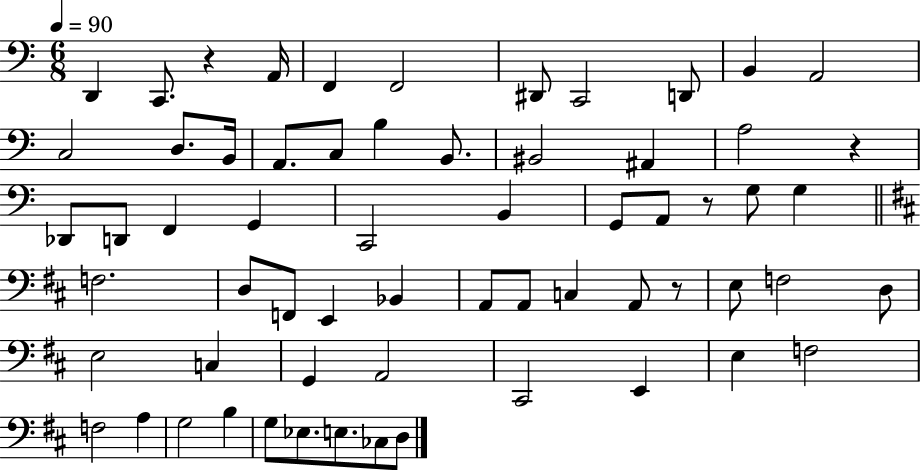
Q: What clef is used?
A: bass